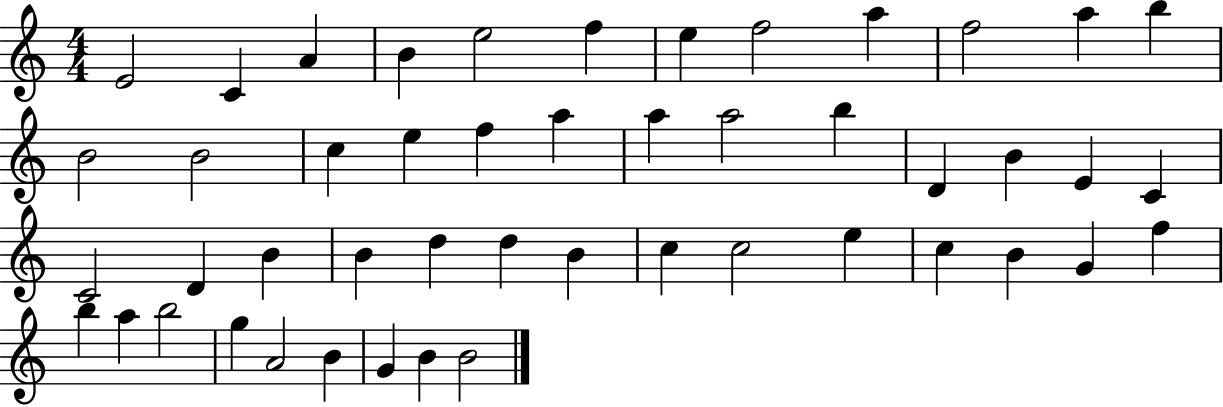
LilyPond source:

{
  \clef treble
  \numericTimeSignature
  \time 4/4
  \key c \major
  e'2 c'4 a'4 | b'4 e''2 f''4 | e''4 f''2 a''4 | f''2 a''4 b''4 | \break b'2 b'2 | c''4 e''4 f''4 a''4 | a''4 a''2 b''4 | d'4 b'4 e'4 c'4 | \break c'2 d'4 b'4 | b'4 d''4 d''4 b'4 | c''4 c''2 e''4 | c''4 b'4 g'4 f''4 | \break b''4 a''4 b''2 | g''4 a'2 b'4 | g'4 b'4 b'2 | \bar "|."
}